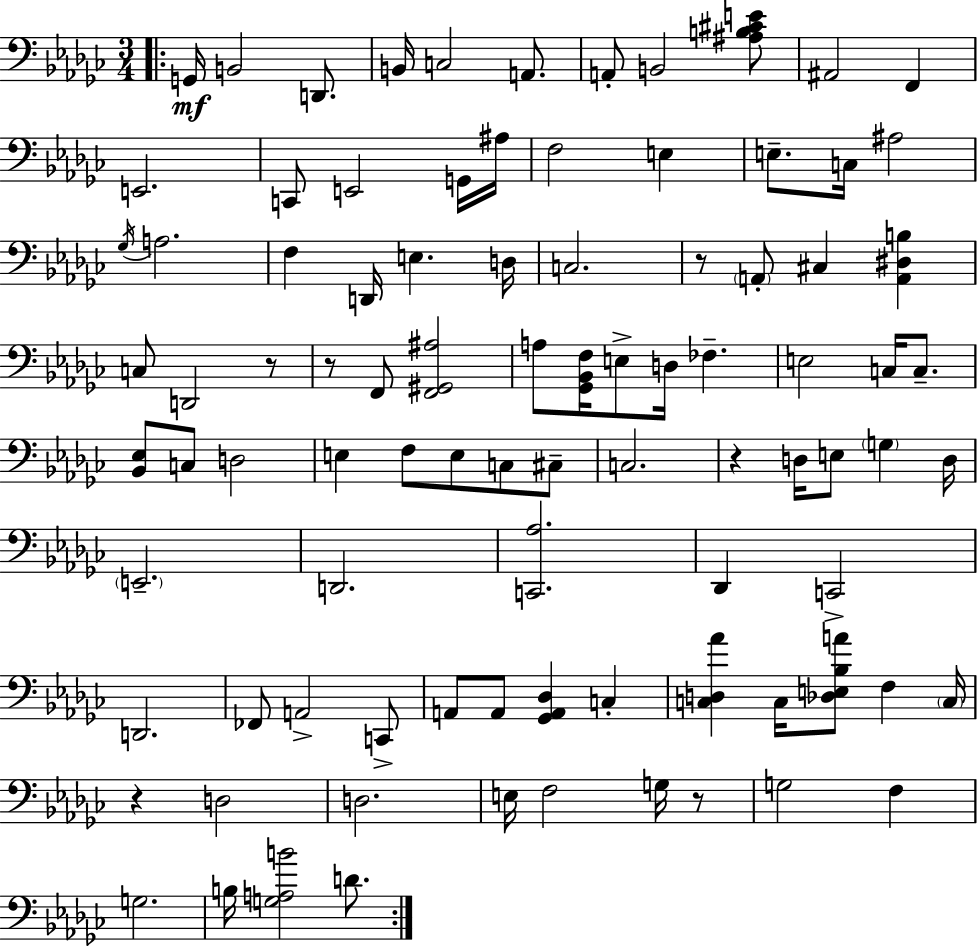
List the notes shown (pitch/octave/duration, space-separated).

G2/s B2/h D2/e. B2/s C3/h A2/e. A2/e B2/h [A#3,B3,C#4,E4]/e A#2/h F2/q E2/h. C2/e E2/h G2/s A#3/s F3/h E3/q E3/e. C3/s A#3/h {Gb3/s} A3/h. F3/q D2/s E3/q. D3/s C3/h. R/e A2/e C#3/q [A2,D#3,B3]/q C3/e D2/h R/e R/e F2/e [F2,G#2,A#3]/h A3/e [Gb2,Bb2,F3]/s E3/e D3/s Fb3/q. E3/h C3/s C3/e. [Bb2,Eb3]/e C3/e D3/h E3/q F3/e E3/e C3/e C#3/e C3/h. R/q D3/s E3/e G3/q D3/s E2/h. D2/h. [C2,Ab3]/h. Db2/q C2/h D2/h. Fb2/e A2/h C2/e A2/e A2/e [Gb2,A2,Db3]/q C3/q [C3,D3,Ab4]/q C3/s [Db3,E3,Bb3,A4]/e F3/q C3/s R/q D3/h D3/h. E3/s F3/h G3/s R/e G3/h F3/q G3/h. B3/s [G3,A3,B4]/h D4/e.